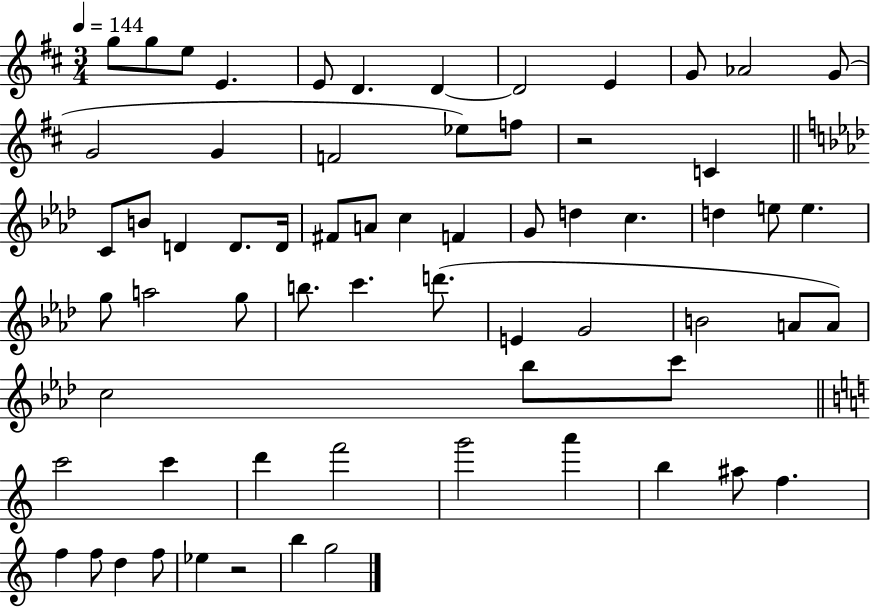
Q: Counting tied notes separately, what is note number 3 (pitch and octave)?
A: E5